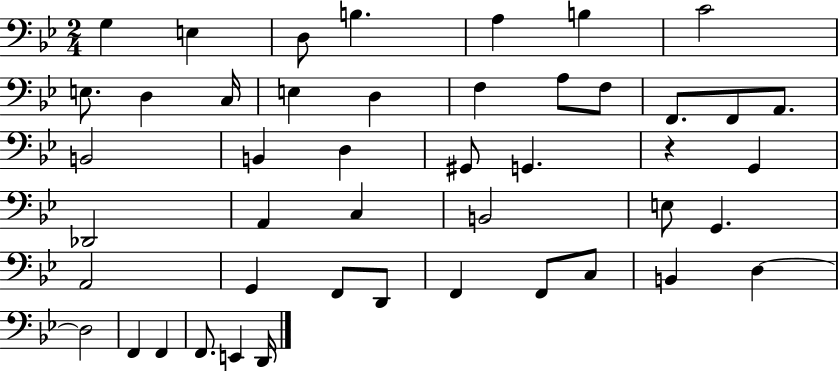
G3/q E3/q D3/e B3/q. A3/q B3/q C4/h E3/e. D3/q C3/s E3/q D3/q F3/q A3/e F3/e F2/e. F2/e A2/e. B2/h B2/q D3/q G#2/e G2/q. R/q G2/q Db2/h A2/q C3/q B2/h E3/e G2/q. A2/h G2/q F2/e D2/e F2/q F2/e C3/e B2/q D3/q D3/h F2/q F2/q F2/e. E2/q D2/s